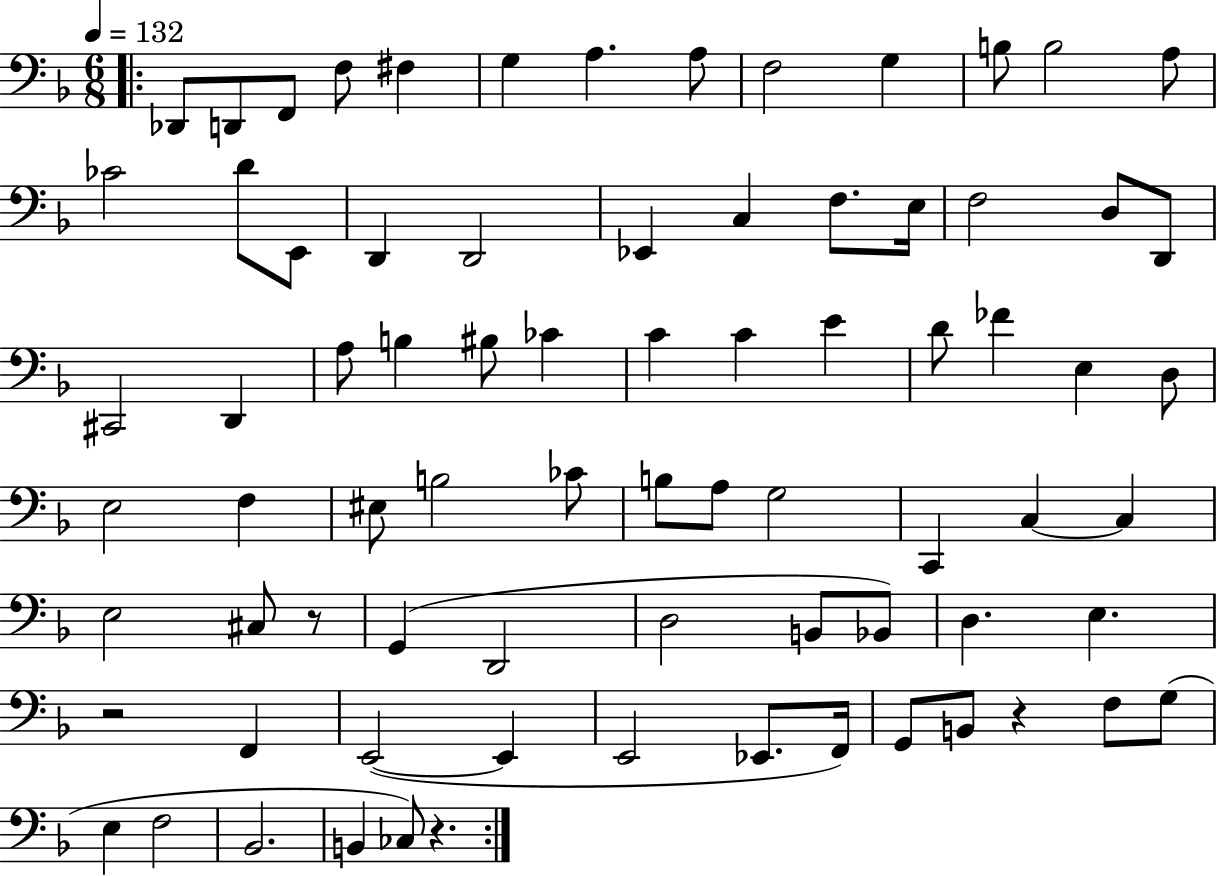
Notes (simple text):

Db2/e D2/e F2/e F3/e F#3/q G3/q A3/q. A3/e F3/h G3/q B3/e B3/h A3/e Cb4/h D4/e E2/e D2/q D2/h Eb2/q C3/q F3/e. E3/s F3/h D3/e D2/e C#2/h D2/q A3/e B3/q B#3/e Cb4/q C4/q C4/q E4/q D4/e Fb4/q E3/q D3/e E3/h F3/q E#3/e B3/h Cb4/e B3/e A3/e G3/h C2/q C3/q C3/q E3/h C#3/e R/e G2/q D2/h D3/h B2/e Bb2/e D3/q. E3/q. R/h F2/q E2/h E2/q E2/h Eb2/e. F2/s G2/e B2/e R/q F3/e G3/e E3/q F3/h Bb2/h. B2/q Cb3/e R/q.